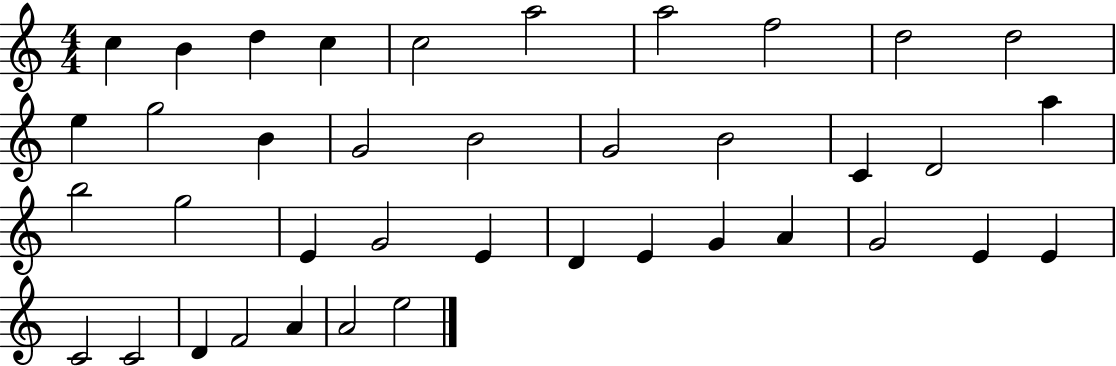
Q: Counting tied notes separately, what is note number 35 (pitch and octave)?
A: D4